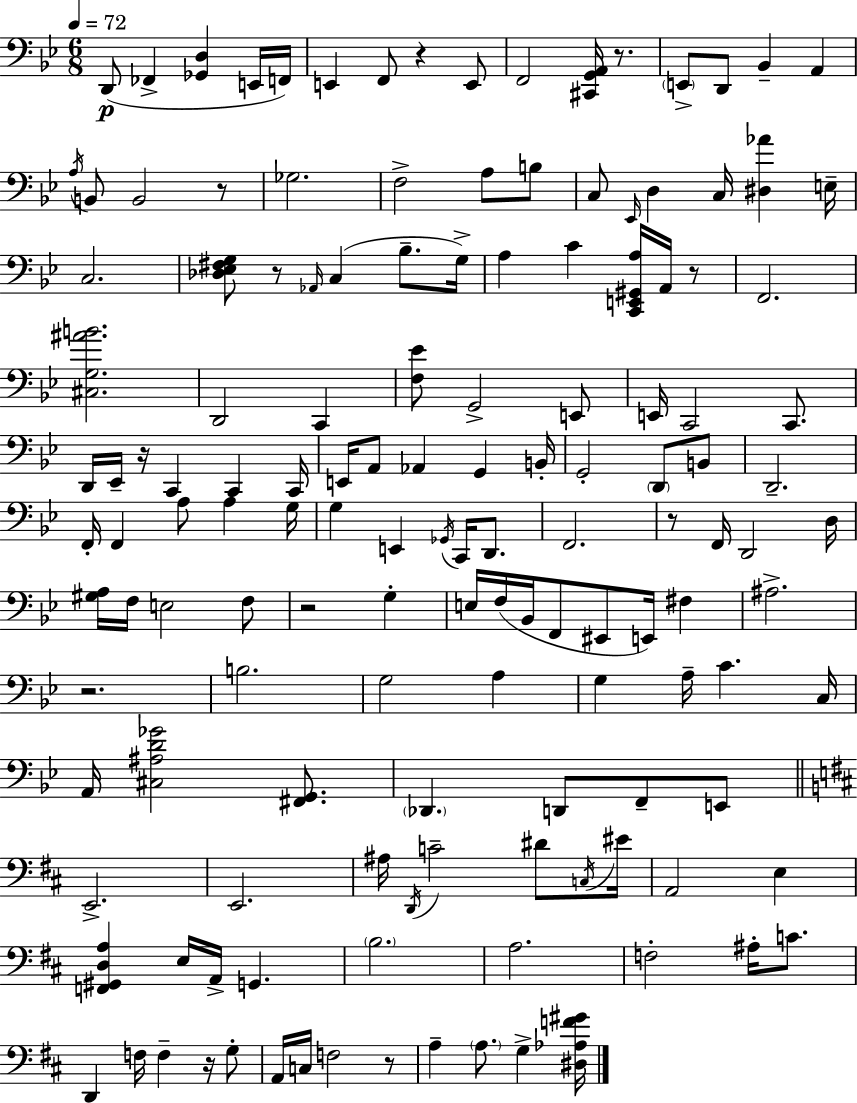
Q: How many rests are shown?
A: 11